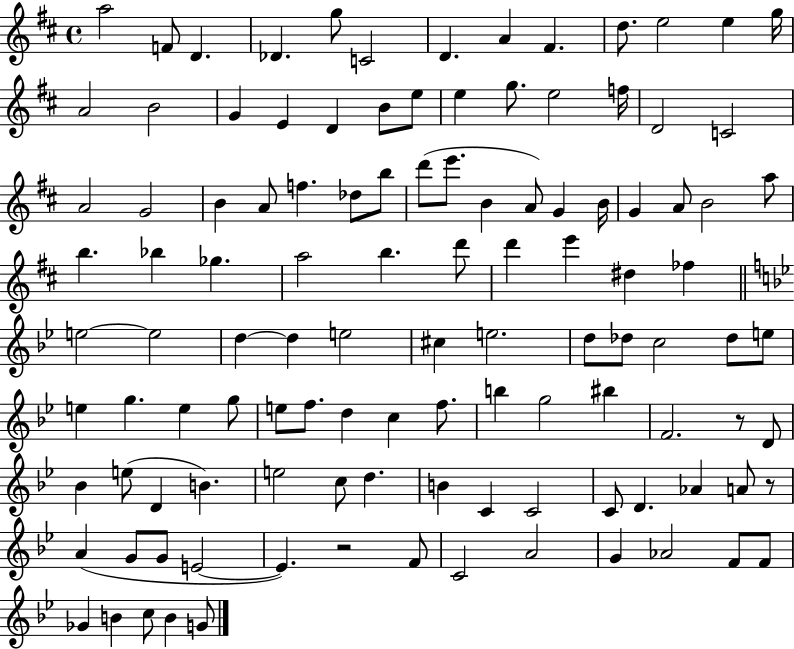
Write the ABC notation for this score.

X:1
T:
M:C
L:1/8
K:D
a4 =F D3 | _D3 g =C4 | D3 A2 F3 | d3/2 e4 e2 g/2 |
A4 B4 | G2 E2 D2 B e | e2 g3/2 e4 =f/2 | D4 =C4 |
A4 G4 | B2 A =f3 _d b | (d' e'3/2 B2 A) G2 B/2 | G2 A B4 a |
b3 _b2 _g3 | a4 b3 d' | d'2 e'2 ^d2 _f2 ||
K:Bb
=e4- =e4 | d2- d2 =e4 | ^c2 =e6 | d _d c4 _d =e |
=e2 g3 =e2 g | =e f3/2 d2 c2 f3/2 | =b2 g4 ^b2 | F6 z D |
B2 (=e D2 =B3) | =e4 c d3 | =B2 C2 C4 | C D3 _A2 =A z |
(A2 G G =E4- | =E3) z4 F | C4 A4 | G2 _A4 F F |
_G2 =B2 c =B2 =G |]